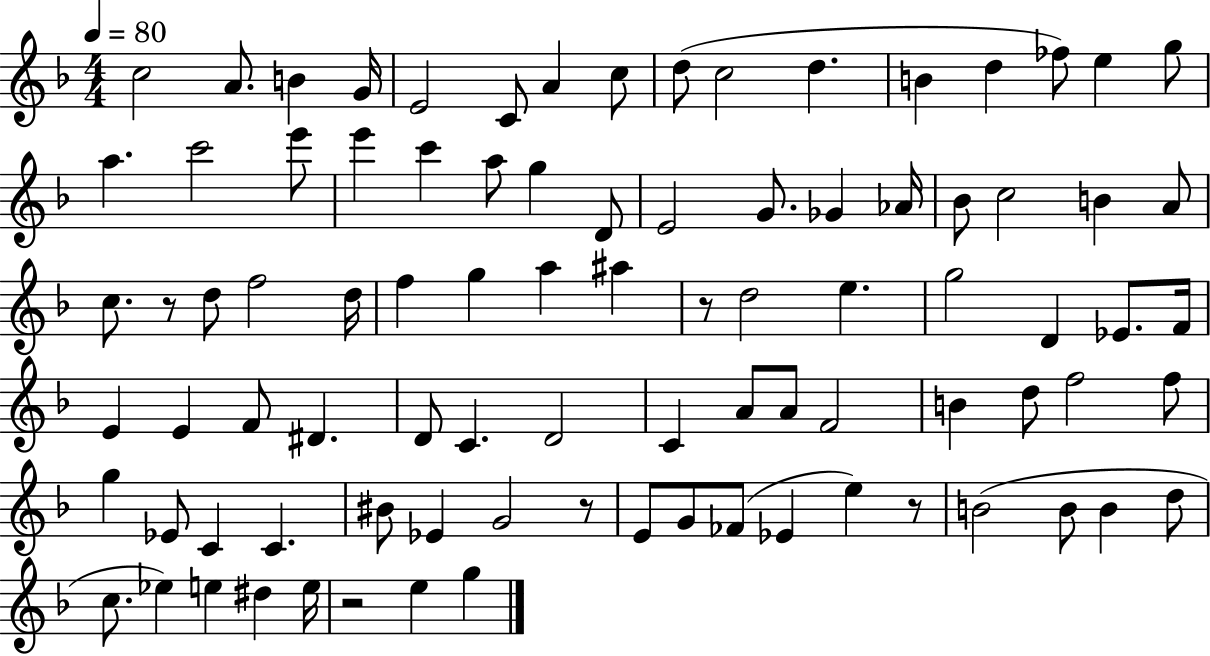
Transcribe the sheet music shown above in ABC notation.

X:1
T:
M:4/4
L:1/8
Q:1/4=80
K:F
c4 A3/2 =B2 G/2 | E4 C A2 c | (d c4 d3 | =B2 d2 _f) e2 g |
a3 c'4 e' | e'2 c'2 a g2 D | E4 G3/2 _G2 _A/2 | B c4 =B2 A |
c3/2 z d f4 d/2 | f2 g2 a2 ^a2 | z d4 e3 | g4 D2 _E3/2 F/2 |
E2 E2 F ^D3 | D C3 D4 | C2 A A F4 | =B2 d f4 f |
g2 _E C2 C3 | ^B _E2 G4 z | E G (_F _E2 =e2) z | (=B4 =B =B2 d |
c3/2 _e2) =e2 ^d2 =e/2 | z4 e2 g2 |]